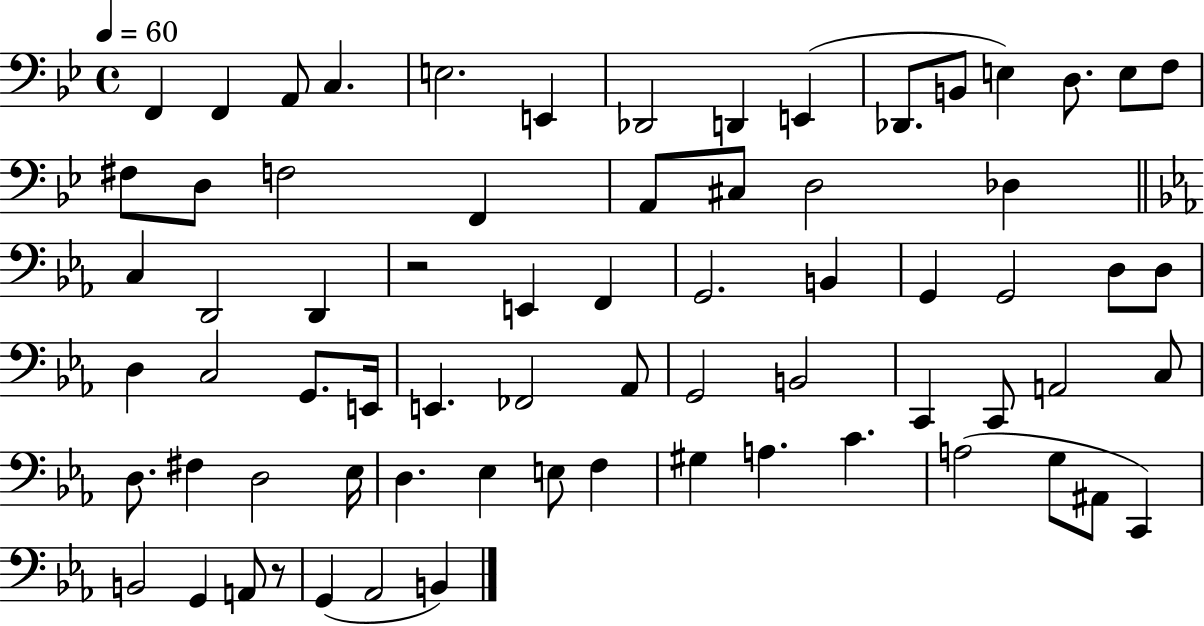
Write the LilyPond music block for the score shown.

{
  \clef bass
  \time 4/4
  \defaultTimeSignature
  \key bes \major
  \tempo 4 = 60
  f,4 f,4 a,8 c4. | e2. e,4 | des,2 d,4 e,4( | des,8. b,8 e4) d8. e8 f8 | \break fis8 d8 f2 f,4 | a,8 cis8 d2 des4 | \bar "||" \break \key ees \major c4 d,2 d,4 | r2 e,4 f,4 | g,2. b,4 | g,4 g,2 d8 d8 | \break d4 c2 g,8. e,16 | e,4. fes,2 aes,8 | g,2 b,2 | c,4 c,8 a,2 c8 | \break d8. fis4 d2 ees16 | d4. ees4 e8 f4 | gis4 a4. c'4. | a2( g8 ais,8 c,4) | \break b,2 g,4 a,8 r8 | g,4( aes,2 b,4) | \bar "|."
}